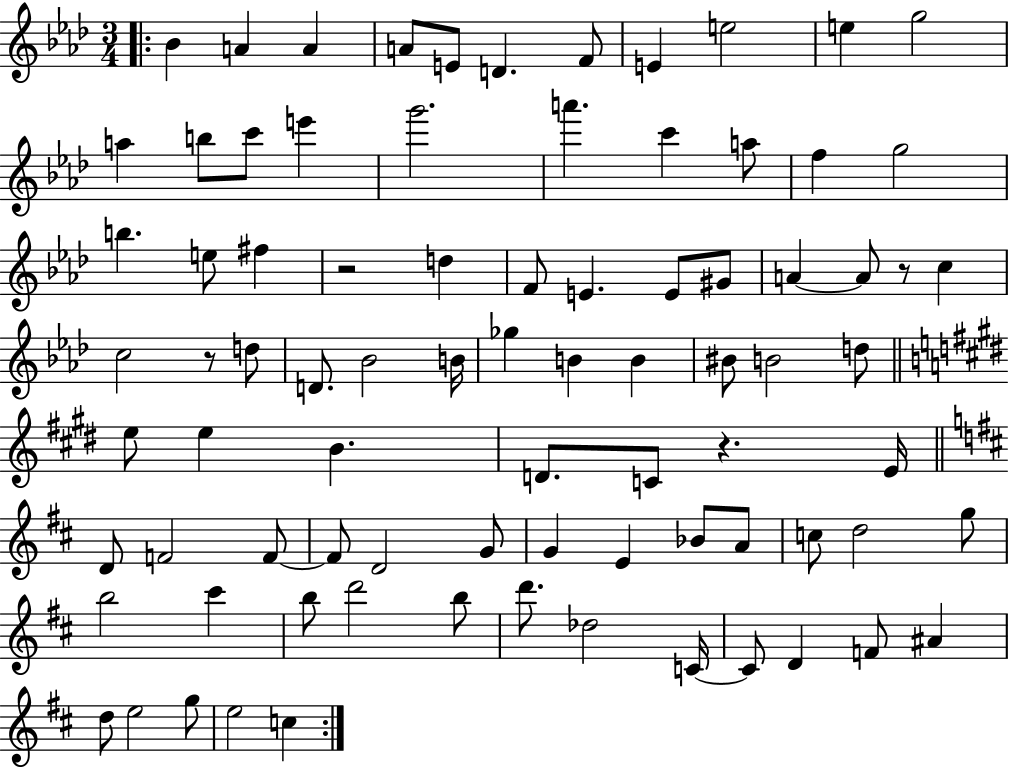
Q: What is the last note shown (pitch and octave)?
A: C5